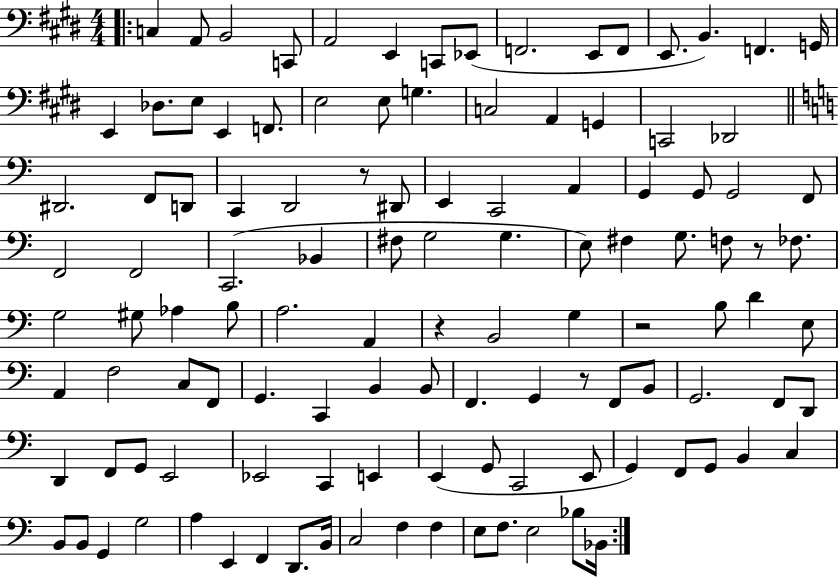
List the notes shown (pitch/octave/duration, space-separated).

C3/q A2/e B2/h C2/e A2/h E2/q C2/e Eb2/e F2/h. E2/e F2/e E2/e. B2/q. F2/q. G2/s E2/q Db3/e. E3/e E2/q F2/e. E3/h E3/e G3/q. C3/h A2/q G2/q C2/h Db2/h D#2/h. F2/e D2/e C2/q D2/h R/e D#2/e E2/q C2/h A2/q G2/q G2/e G2/h F2/e F2/h F2/h C2/h. Bb2/q F#3/e G3/h G3/q. E3/e F#3/q G3/e. F3/e R/e Fb3/e. G3/h G#3/e Ab3/q B3/e A3/h. A2/q R/q B2/h G3/q R/h B3/e D4/q E3/e A2/q F3/h C3/e F2/e G2/q. C2/q B2/q B2/e F2/q. G2/q R/e F2/e B2/e G2/h. F2/e D2/e D2/q F2/e G2/e E2/h Eb2/h C2/q E2/q E2/q G2/e C2/h E2/e G2/q F2/e G2/e B2/q C3/q B2/e B2/e G2/q G3/h A3/q E2/q F2/q D2/e. B2/s C3/h F3/q F3/q E3/e F3/e. E3/h Bb3/e Bb2/s